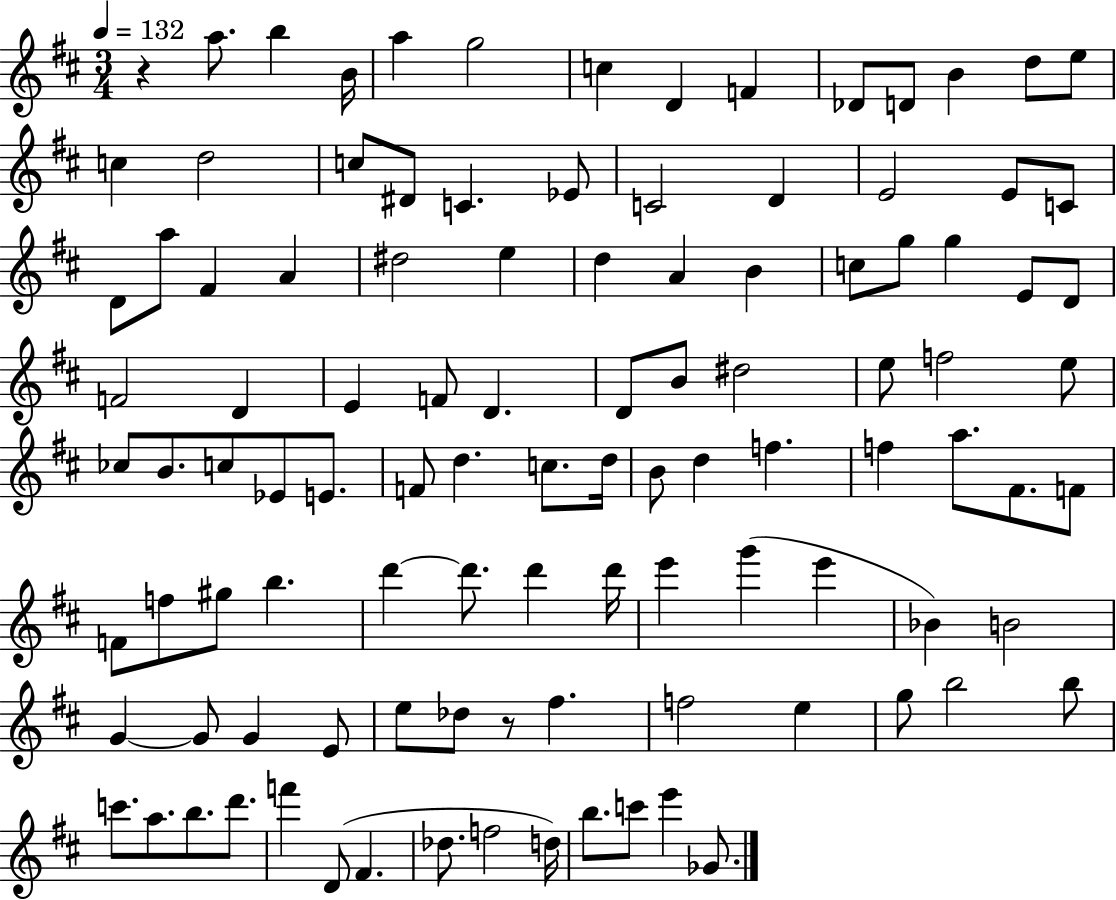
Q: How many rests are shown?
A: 2